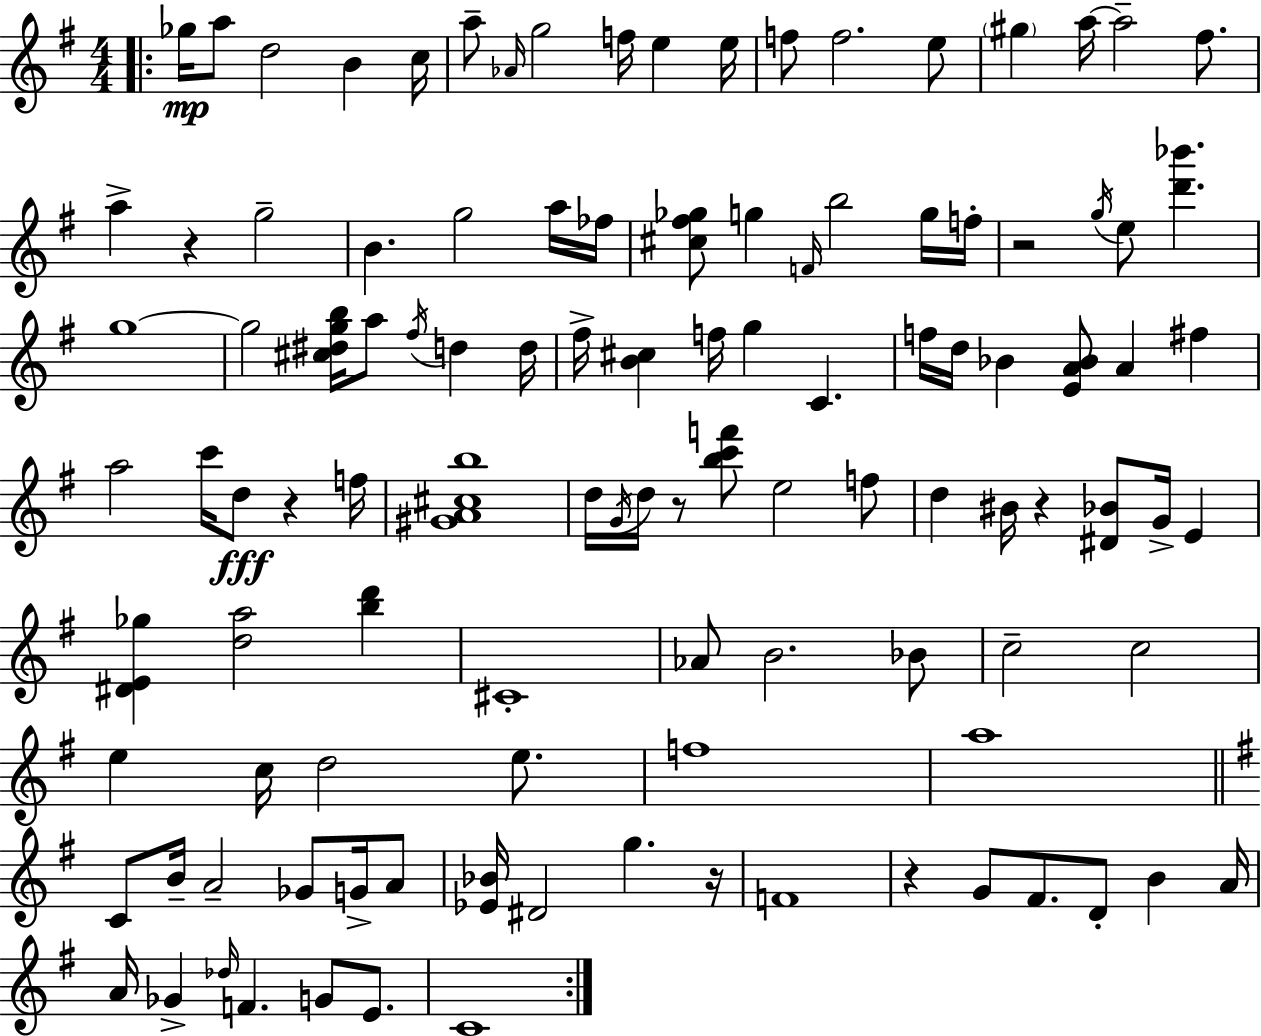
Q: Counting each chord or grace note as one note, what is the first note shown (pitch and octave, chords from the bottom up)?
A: Gb5